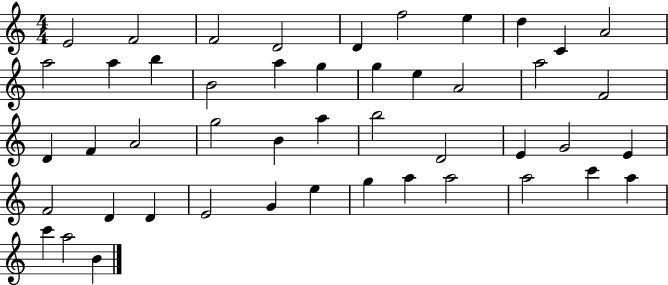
X:1
T:
M:4/4
L:1/8
K:C
E4 F4 | F4 D4 | D2 f4 e2 | d2 C2 A4 |
a4 a2 b2 | B4 a2 g2 | g2 e2 A4 | a4 F4 |
D2 F2 A4 | g4 B2 a2 | b4 D4 | E2 G4 E2 |
F4 D2 D2 | E4 G2 e2 | g2 a2 a4 | a4 c'2 a2 |
c'2 a4 B2 |]